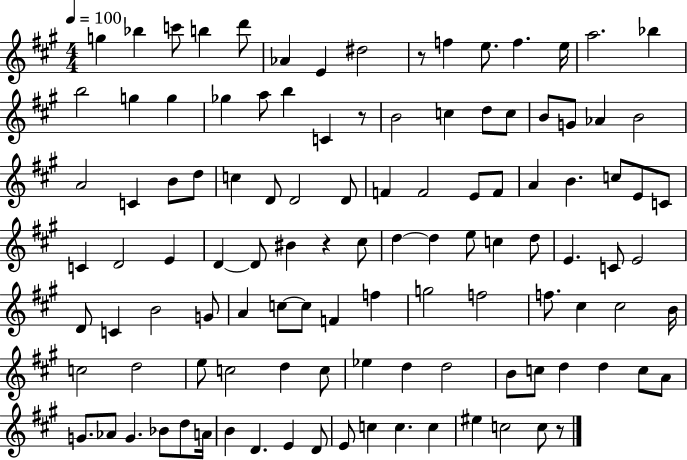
{
  \clef treble
  \numericTimeSignature
  \time 4/4
  \key a \major
  \tempo 4 = 100
  g''4 bes''4 c'''8 b''4 d'''8 | aes'4 e'4 dis''2 | r8 f''4 e''8. f''4. e''16 | a''2. bes''4 | \break b''2 g''4 g''4 | ges''4 a''8 b''4 c'4 r8 | b'2 c''4 d''8 c''8 | b'8 g'8 aes'4 b'2 | \break a'2 c'4 b'8 d''8 | c''4 d'8 d'2 d'8 | f'4 f'2 e'8 f'8 | a'4 b'4. c''8 e'8 c'8 | \break c'4 d'2 e'4 | d'4~ d'8 bis'4 r4 cis''8 | d''4~ d''4 e''8 c''4 d''8 | e'4. c'8 e'2 | \break d'8 c'4 b'2 g'8 | a'4 c''8~ c''8 f'4 f''4 | g''2 f''2 | f''8. cis''4 cis''2 b'16 | \break c''2 d''2 | e''8 c''2 d''4 c''8 | ees''4 d''4 d''2 | b'8 c''8 d''4 d''4 c''8 a'8 | \break g'8. aes'8 g'4. bes'8 d''8 a'16 | b'4 d'4. e'4 d'8 | e'8 c''4 c''4. c''4 | eis''4 c''2 c''8 r8 | \break \bar "|."
}